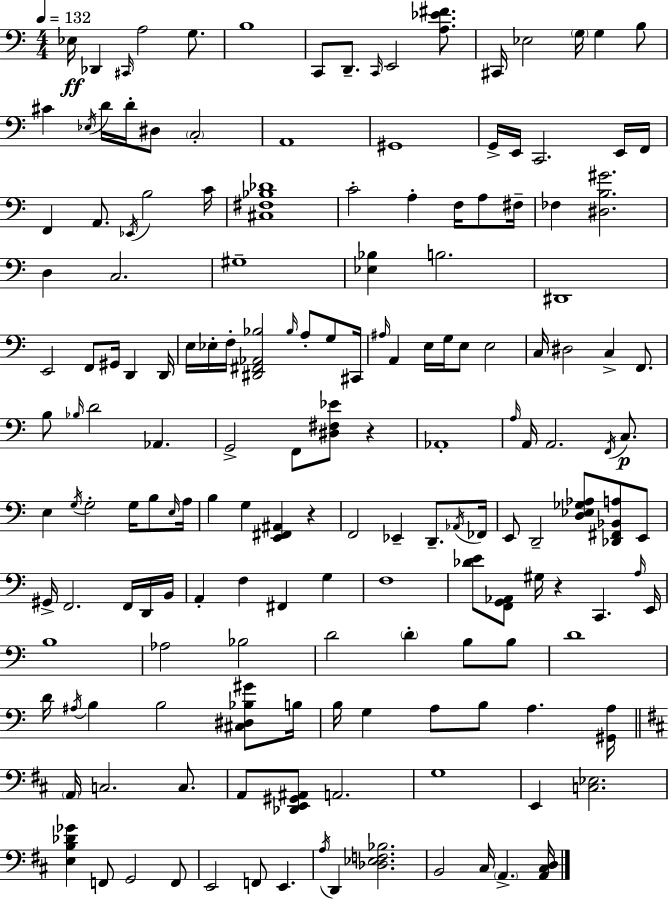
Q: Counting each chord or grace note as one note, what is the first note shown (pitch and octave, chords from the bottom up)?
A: Eb3